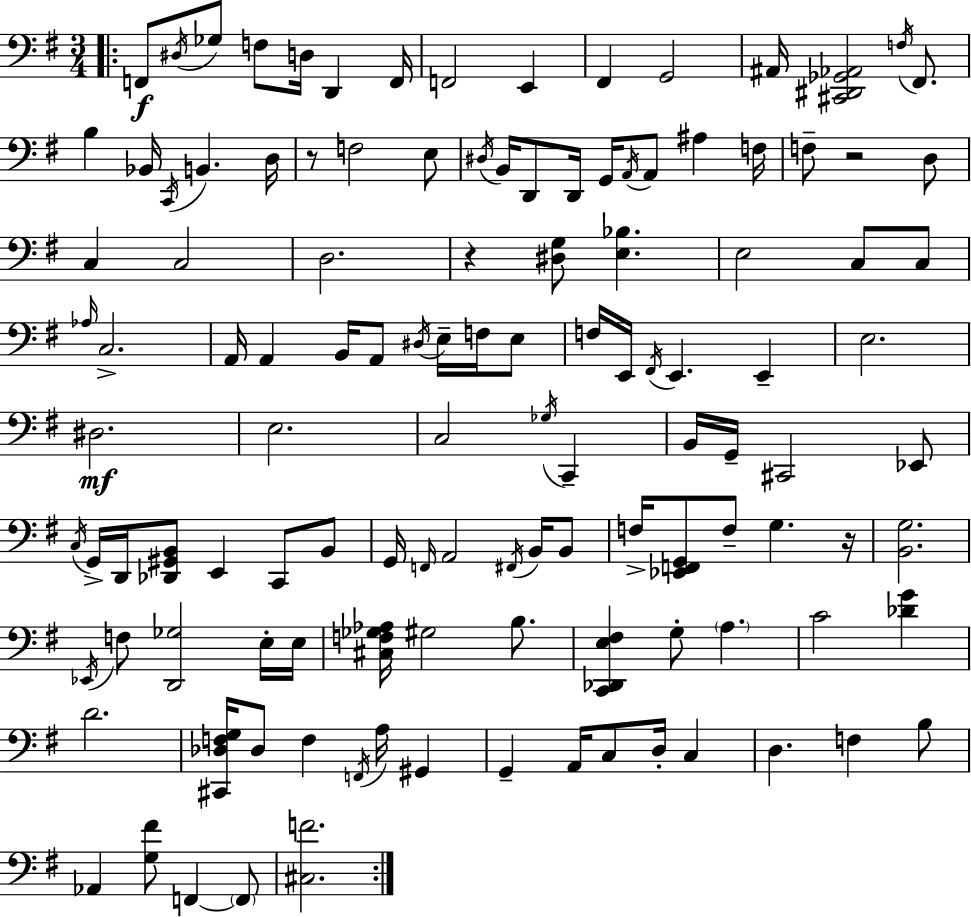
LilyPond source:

{
  \clef bass
  \numericTimeSignature
  \time 3/4
  \key e \minor
  \repeat volta 2 { \bar ".|:" f,8\f \acciaccatura { dis16 } ges8 f8 d16 d,4 f,16 | f,2 e,4 | fis,4 g,2 | ais,16 <cis, dis, ges, aes,>2 \acciaccatura { f16 } fis,8. | \break b4 bes,16 \acciaccatura { c,16 } b,4. d16 | r8 f2 e8 | \acciaccatura { dis16 } b,16 d,8 d,16 g,16 \acciaccatura { a,16 } a,8 ais4 f16 | f8-- r2 d8 | \break c4 c2 | d2. | r4 <dis g>8 <e bes>4. | e2 c8 c8 | \break \grace { aes16 } c2.-> | a,16 a,4 b,16 a,8 \acciaccatura { dis16 } e16-- f16 e8 | f16 e,16 \acciaccatura { fis,16 } e,4. e,4-- | e2. | \break dis2.\mf | e2. | c2 \acciaccatura { ges16 } c,4-- | b,16 g,16-- cis,2 ees,8 | \break \acciaccatura { c16 } g,16-> d,16 <des, gis, b,>8 e,4 c,8 b,8 | g,16 \grace { f,16 } a,2 \acciaccatura { fis,16 } b,16 b,8 | f16-> <ees, f, g,>8 f8-- g4. r16 | <b, g>2. | \break \acciaccatura { ees,16 } f8 <d, ges>2 e16-. e16 | <cis f ges aes>16 gis2 b8. | <c, des, e fis>4 g8-. \parenthesize a4. | c'2 <des' g'>4 | \break d'2. | <cis, des f g>16 des8 f4 \acciaccatura { f,16 } a16 gis,4 | g,4-- a,16 c8 d16-. c4 | d4. f4 b8 | \break aes,4 <g fis'>8 f,4~ \parenthesize f,8 | <cis f'>2. | }
}